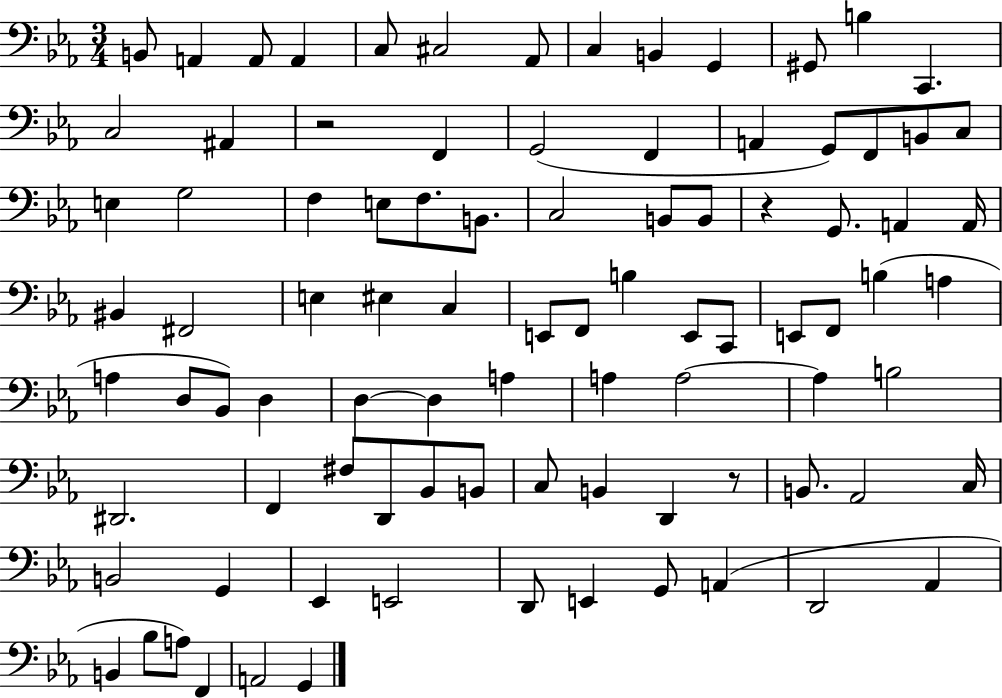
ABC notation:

X:1
T:
M:3/4
L:1/8
K:Eb clef=bass
=B,, =A,,2 =A,, =A,,2 | C, ^C,4 A,, | C,2 =B,,2 G,,2 | ^G,, =B,2 C,,3 |
C,4 ^A,,2 | z4 F,,2 | (G,,4 F,,2 | =A,,2 G,,) F,, =B,, C, |
=E,2 G,4 | F,2 =E, F,3/2 =B,,3/2 | C,4 =B,, =B,, | z2 G,,3/2 =A,,2 =A,,/2 |
^B,,2 ^F,,4 | =E,2 ^E,2 C,2 | =E,, F,, =B,2 =E,, C,, | =E,, F,, (=B,2 =A,2 |
=A,2 D, B,,) D,2 | D,2- D,2 =A,2 | =A,2 =A,4- | =A,2 =B,4 |
^D,,6 | F,,2 ^F, D,, B,, =B,, | C, =B,,2 D,,2 z | =B,,3/2 A,,4 C,/2 |
=B,,4 G,,2 | E,,2 =E,,4 | D,, =E,,2 G,, (=A,,2 | D,,4 A,,2 |
=B,,2 _B, =A,) F,,2 | =A,,4 G,,2 |]